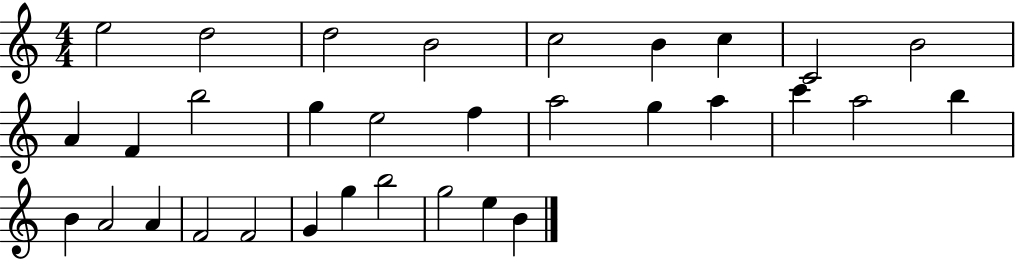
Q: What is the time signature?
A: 4/4